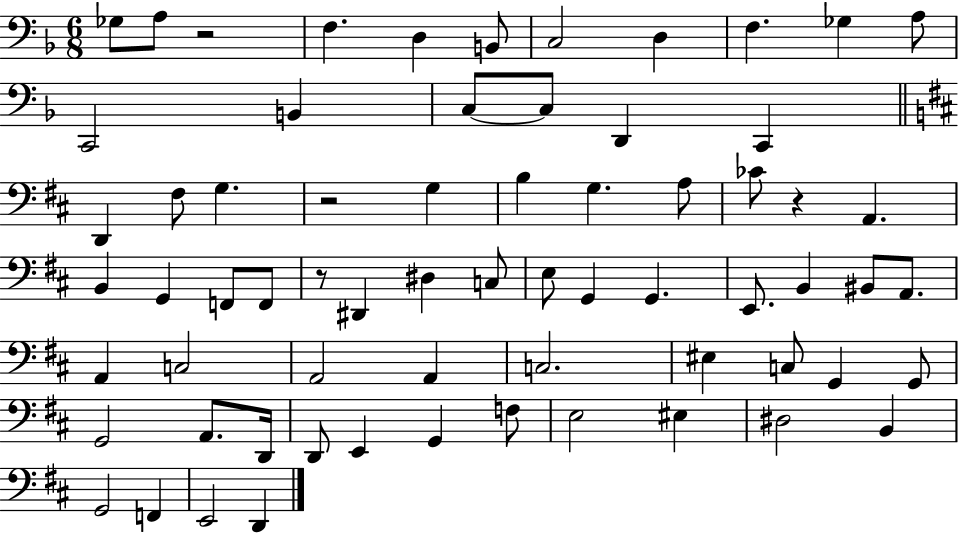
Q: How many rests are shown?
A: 4